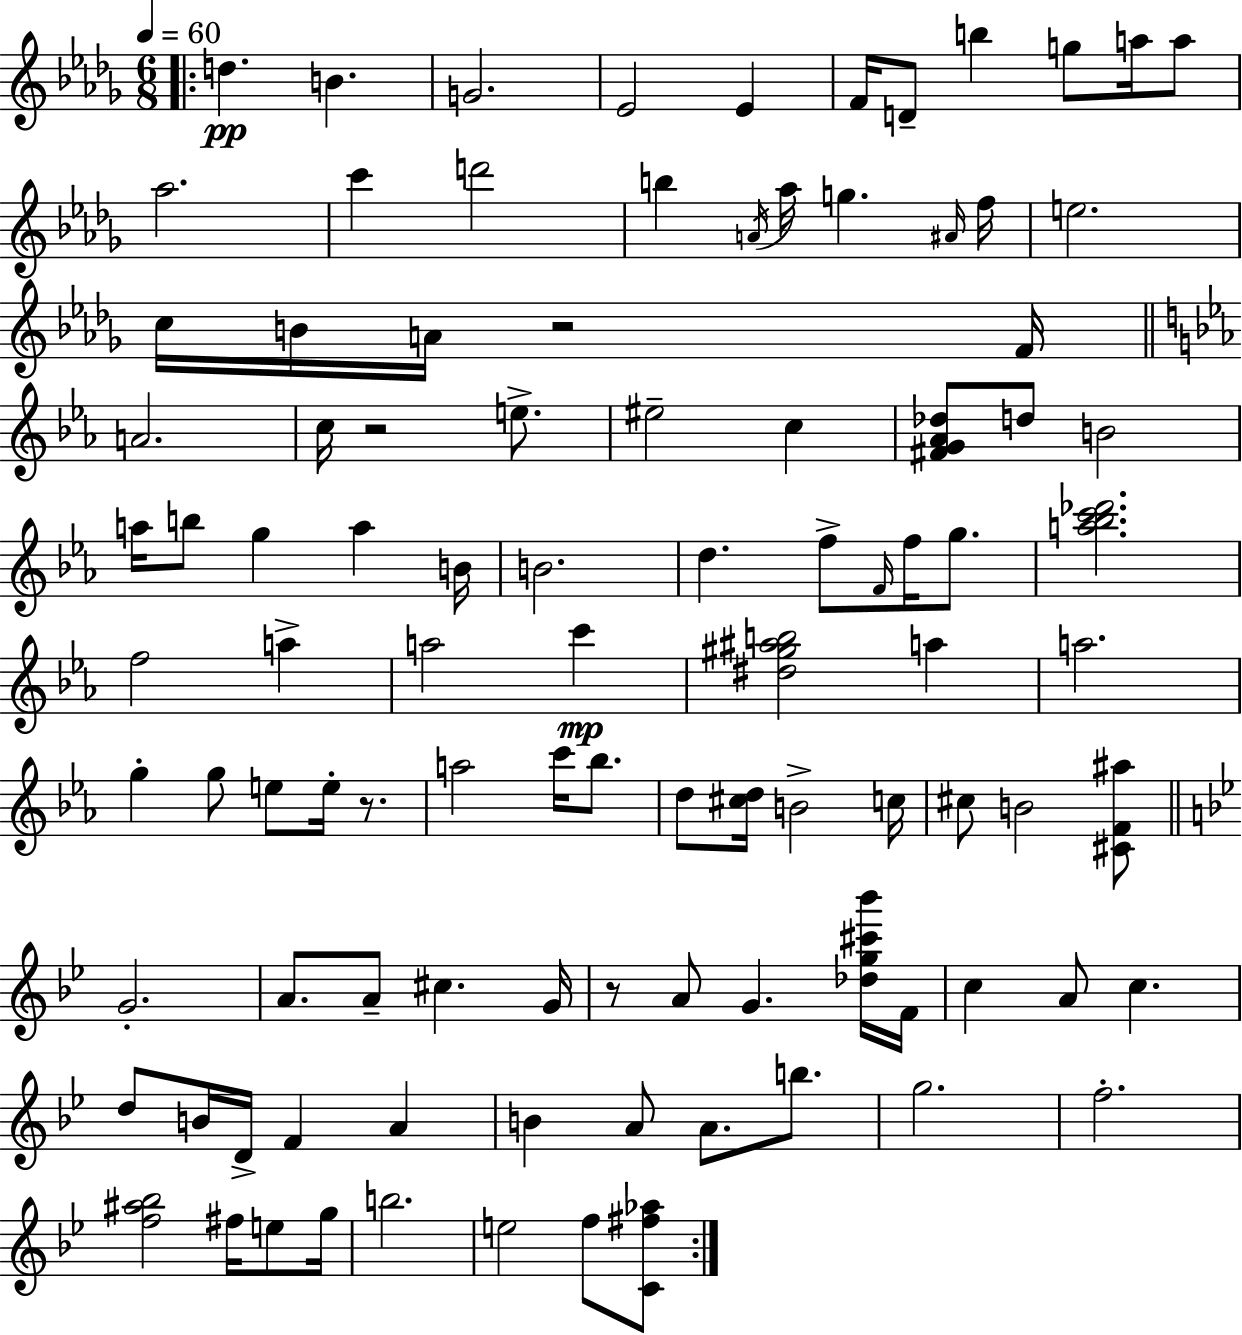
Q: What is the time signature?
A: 6/8